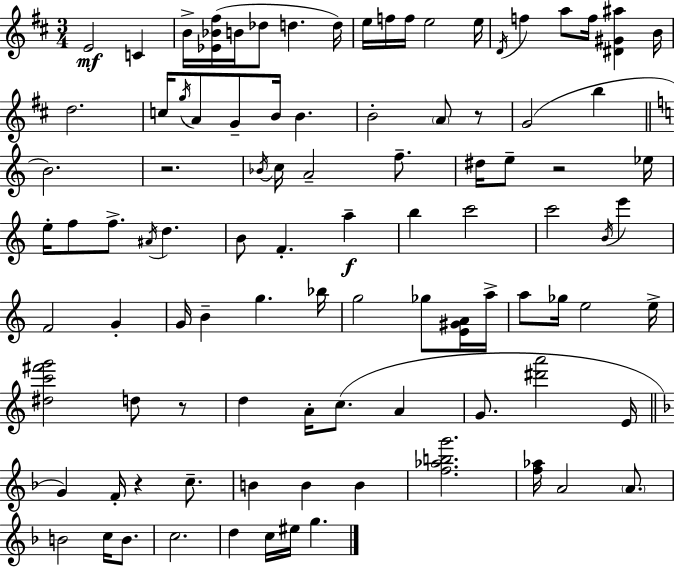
E4/h C4/q B4/s [Eb4,Bb4,F#5]/s B4/s Db5/e D5/q. D5/s E5/s F5/s F5/s E5/h E5/s {D4/s} F5/q A5/e F5/s [D#4,G#4,A#5]/q B4/s D5/h. C5/s {G5/s} A4/e G4/e B4/s B4/q. B4/h A4/e R/e G4/h B5/q B4/h. R/h. {Bb4/s} C5/s A4/h F5/e. D#5/s E5/e R/h Eb5/s E5/s F5/e F5/e. {A#4/s} D5/q. B4/e F4/q. A5/q B5/q C6/h C6/h {B4/s} E6/q F4/h G4/q G4/s B4/q G5/q. Bb5/s G5/h Gb5/e [E4,G#4,A4]/s A5/s A5/e Gb5/s E5/h E5/s [D#5,C6,F#6,G6]/h D5/e R/e D5/q A4/s C5/e. A4/q G4/e. [D#6,A6]/h E4/s G4/q F4/s R/q C5/e. B4/q B4/q B4/q [F5,Ab5,B5,G6]/h. [F5,Ab5]/s A4/h A4/e. B4/h C5/s B4/e. C5/h. D5/q C5/s E#5/s G5/q.